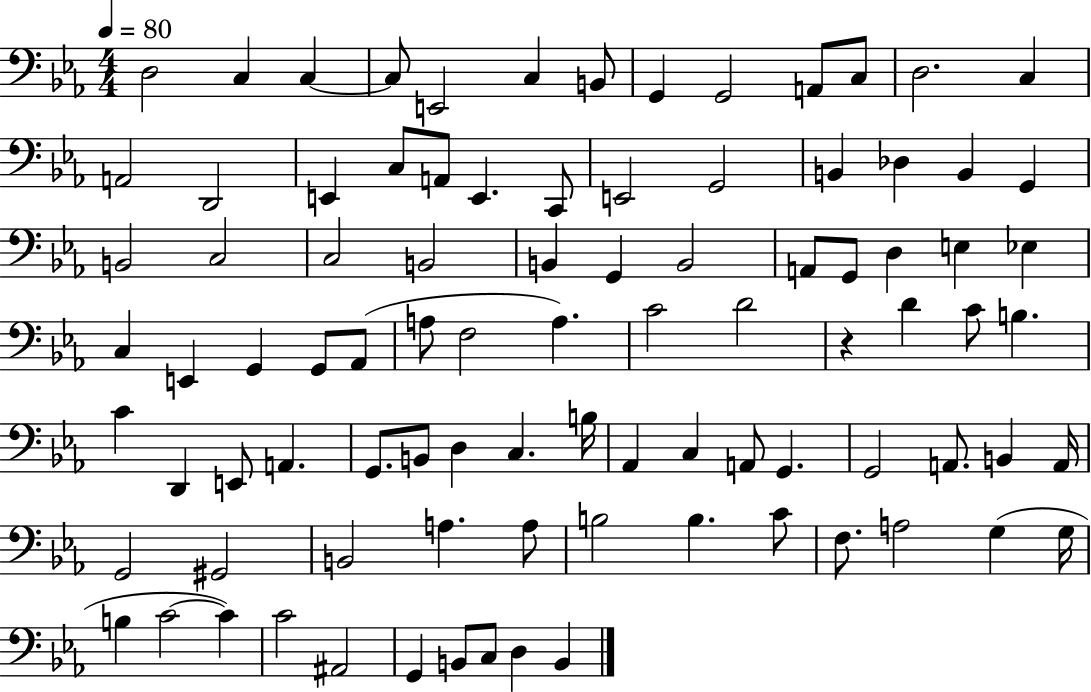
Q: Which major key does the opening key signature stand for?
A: Eb major